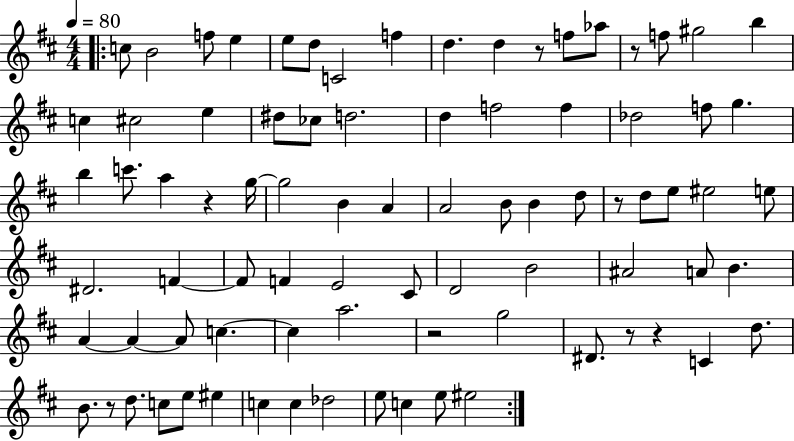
C5/e B4/h F5/e E5/q E5/e D5/e C4/h F5/q D5/q. D5/q R/e F5/e Ab5/e R/e F5/e G#5/h B5/q C5/q C#5/h E5/q D#5/e Cb5/e D5/h. D5/q F5/h F5/q Db5/h F5/e G5/q. B5/q C6/e. A5/q R/q G5/s G5/h B4/q A4/q A4/h B4/e B4/q D5/e R/e D5/e E5/e E#5/h E5/e D#4/h. F4/q F4/e F4/q E4/h C#4/e D4/h B4/h A#4/h A4/e B4/q. A4/q A4/q A4/e C5/q. C5/q A5/h. R/h G5/h D#4/e. R/e R/q C4/q D5/e. B4/e. R/e D5/e. C5/e E5/e E#5/q C5/q C5/q Db5/h E5/e C5/q E5/e E#5/h